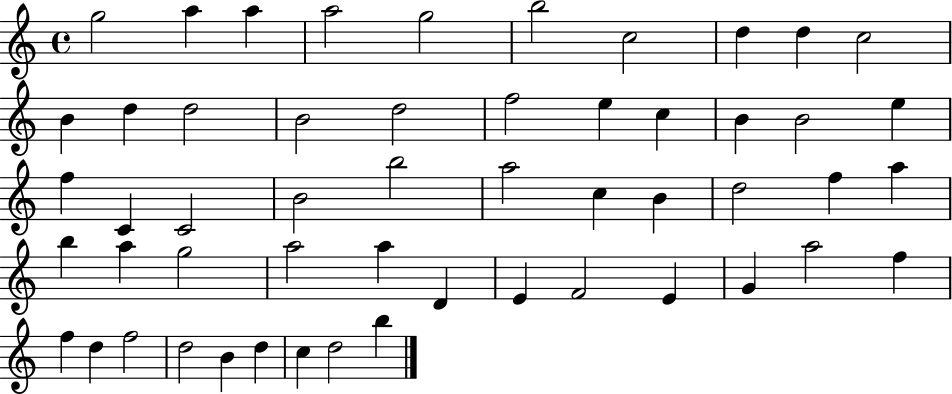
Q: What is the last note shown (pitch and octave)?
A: B5